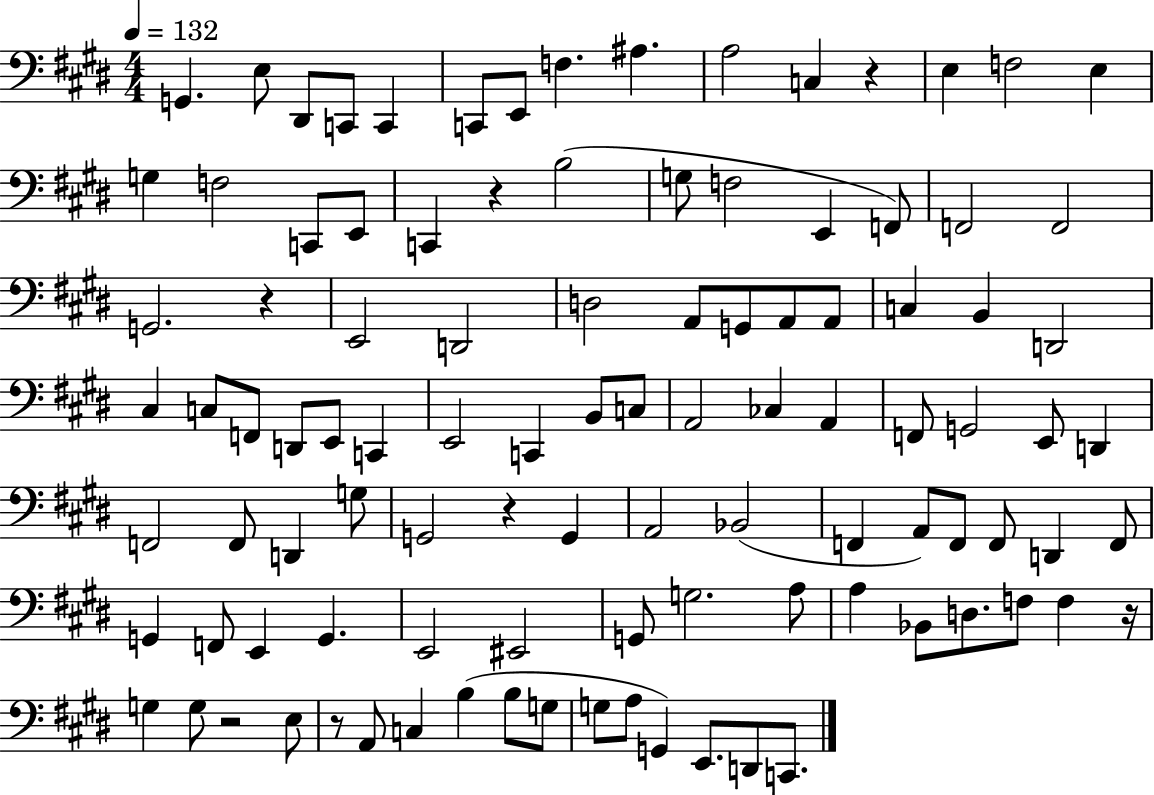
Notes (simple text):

G2/q. E3/e D#2/e C2/e C2/q C2/e E2/e F3/q. A#3/q. A3/h C3/q R/q E3/q F3/h E3/q G3/q F3/h C2/e E2/e C2/q R/q B3/h G3/e F3/h E2/q F2/e F2/h F2/h G2/h. R/q E2/h D2/h D3/h A2/e G2/e A2/e A2/e C3/q B2/q D2/h C#3/q C3/e F2/e D2/e E2/e C2/q E2/h C2/q B2/e C3/e A2/h Cb3/q A2/q F2/e G2/h E2/e D2/q F2/h F2/e D2/q G3/e G2/h R/q G2/q A2/h Bb2/h F2/q A2/e F2/e F2/e D2/q F2/e G2/q F2/e E2/q G2/q. E2/h E#2/h G2/e G3/h. A3/e A3/q Bb2/e D3/e. F3/e F3/q R/s G3/q G3/e R/h E3/e R/e A2/e C3/q B3/q B3/e G3/e G3/e A3/e G2/q E2/e. D2/e C2/e.